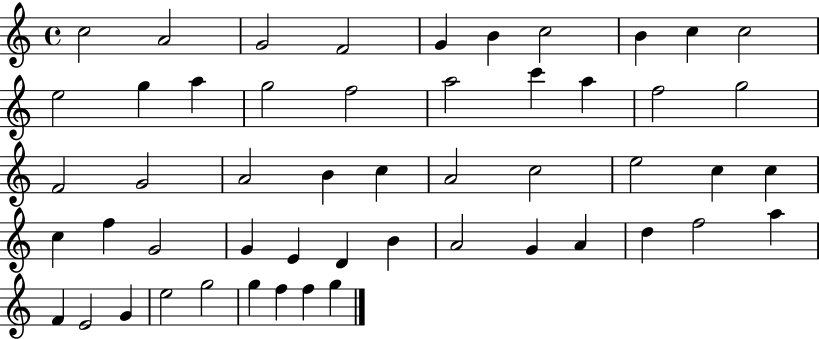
{
  \clef treble
  \time 4/4
  \defaultTimeSignature
  \key c \major
  c''2 a'2 | g'2 f'2 | g'4 b'4 c''2 | b'4 c''4 c''2 | \break e''2 g''4 a''4 | g''2 f''2 | a''2 c'''4 a''4 | f''2 g''2 | \break f'2 g'2 | a'2 b'4 c''4 | a'2 c''2 | e''2 c''4 c''4 | \break c''4 f''4 g'2 | g'4 e'4 d'4 b'4 | a'2 g'4 a'4 | d''4 f''2 a''4 | \break f'4 e'2 g'4 | e''2 g''2 | g''4 f''4 f''4 g''4 | \bar "|."
}